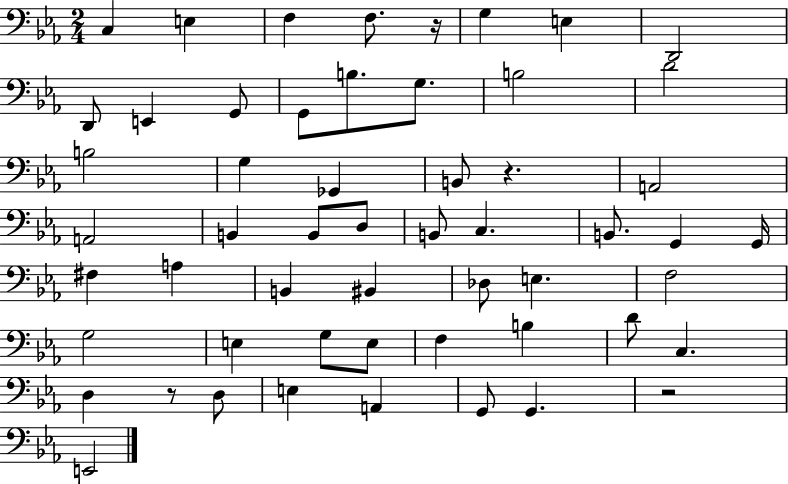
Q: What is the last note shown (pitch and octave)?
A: E2